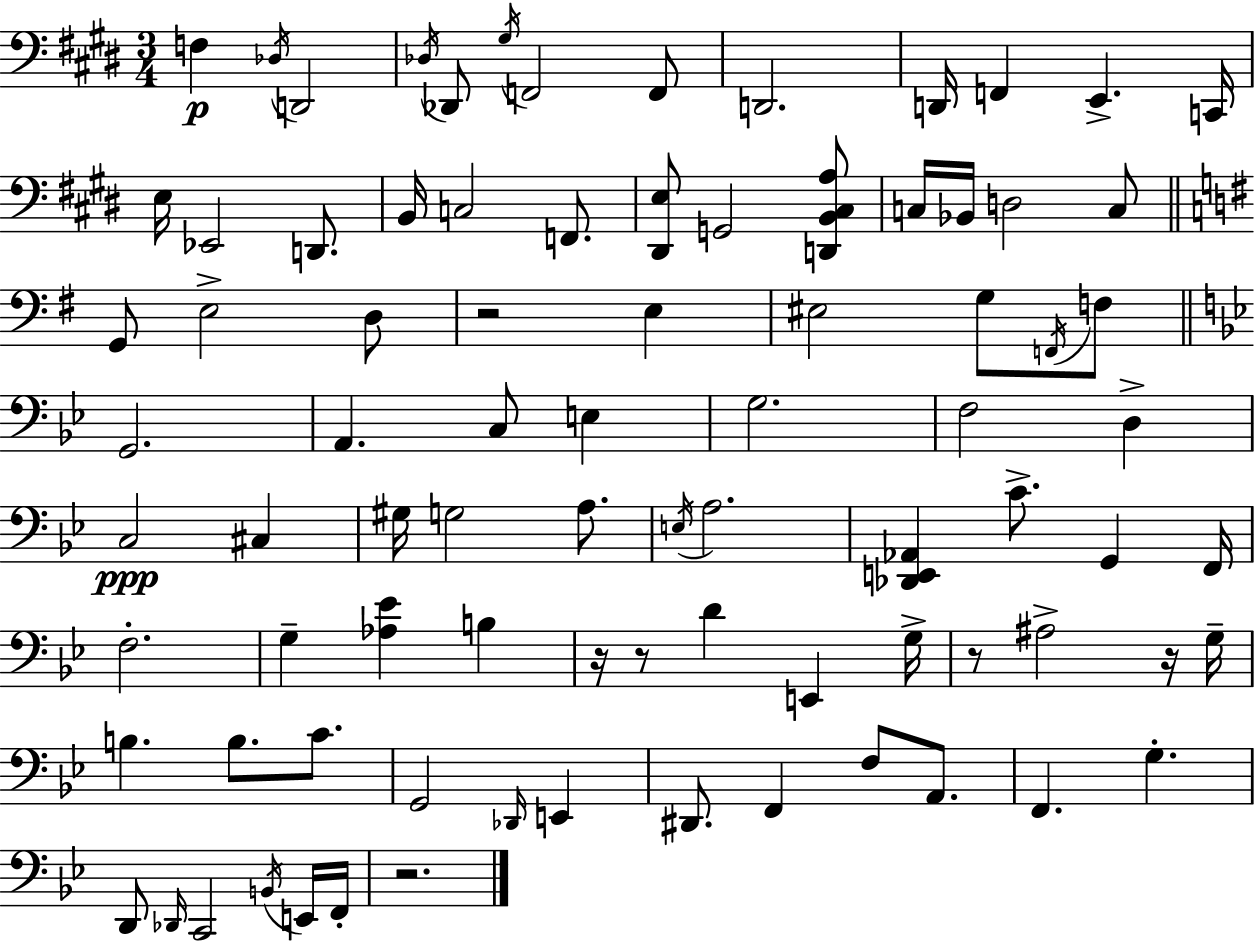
X:1
T:
M:3/4
L:1/8
K:E clef=bass
!p!=F,2 {/_D,/2} =D,,4 | {/_D,/2} _D,, {/G,/2} =F,,4 =F,, | =D,,6 | =D,,/2 =F,,2 !accent!E,,3 =C,,/2 |
E,/2 _E,,4 =D,,3/2 | B,,/2 =C,4 =F,,3/2 | [D,,E,] =G,,4 [=D,,B,,C,A,] | =C,/2 _B,,/2 =D,4 =C, ||
K:G clef=bass
G,, !accent!E,4 D, | z4 E,2 | ^E,4 G, {/=F,,/2} =F, ||
K:Bb clef=bass
G,,6 | A,,3 C, =E,2 | G,6 | F,4 !accent!D,2 |
!ppp!C,4 ^C,2 | ^G,/2 =G,4 A,3/2 | {/=E,/2} A,6 | [_D,,=E,,_A,,]2 !accent!C3/2 G,,2 F,,/2 |
.F,6 | !tenuto!G,2 [_A,E]2 =B,2 | z/2 z D2 =E,,2 !accent!G,/2 | z !accent!^A,4 z/2 !tenuto!G,/2 |
=B,3 =B,3/2 C3/2 | G,,4 {_D,,/2} =E,,2 | ^D,,3/2 F,,2 F, A,,3/2 | F,,3 .G,3 |
D,, {_D,,/2} C,,4 {/=B,,/2} =E,,/2 .F,,/2 | z6 |]